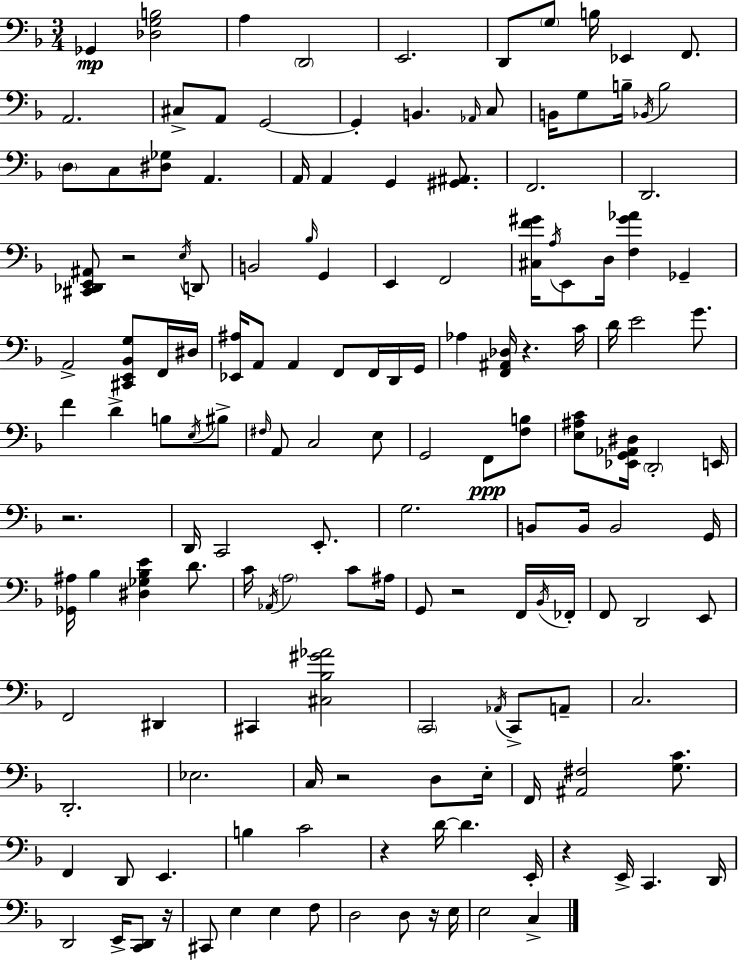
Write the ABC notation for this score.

X:1
T:
M:3/4
L:1/8
K:F clef=bass
!mp!_G,,2 [_D,=G,=B,]4 | A,2 D,,4 | E,,6 | D,, G, =B,/2 _E,,2 F,,3/2 |
A,,6 | !accent!^C, A,, G,,4- | .G,,2 =B,,3 {_A,,/2} C, | =B,,/2 G, !tenuto!=B,/2 {/_B,,/2} =B,4 |
D, C, [^D,_G,] A,,3 | A,,/2 A,,2 G,,2 [^G,,^A,,]3/2 | F,,6 | D,,6 |
[^C,,_D,,E,,^A,,] z4 {/E,/2} =D,, | =B,,4 {_B,/2} G,,2 | E,,2 F,,4 | [^C,F^G]/2 {/A,/2} E,, D,/2 [F,^G_A]2 !tenuto!_G,,2 |
!accent!A,,4 [^C,,E,,B,,G,] F,,/2 ^D,/2 | [_E,,^A,]/2 =A,, =A,,2 F,, F,,/2 D,,/2 G,,/2 | _A,2 [F,,^A,,_D,]/2 z3 C/2 | D/2 E4 G3/2 |
F2 !accent!D2 =B, {/E,/2} !accent!^B, | {^F,/2} A,, C,4 E, | G,,4 !ppp!F,, [F,=B,] | [E,^A,C] [_E,,G,,_A,,^D,]/2 .=D,,4 =E,,/2 |
z6 | D,,/2 C,,4 .E,,3/2 | G,6 | =B,, =B,,/2 =B,,4 G,,/2 |
[_G,,^A,]/2 B,2 [^D,_G,B,E]2 =D3/2 | C/2 {/_A,,/2} =A,4 C ^A,/2 | G,, z4 F,,/2 {/B,,/2} ._F,,/2 | F,, D,,4 E,, |
F,,4 ^D,,2 | ^C,,2 [^C,B,^G_A]4 | C,,4 {/_A,,/2} !accent!C,, !tenuto!=A,, | C,6 |
.D,,6 | _E,6 | C,/2 z4 D, .E,/2 | F,,/2 [^A,,^F,]4 [G,C]3/2 |
F,,2 D,, E,,3 | =B,2 C4 | z2 D/2- D3 .E,,/2 | z2 !accent!E,,/2 C,,3 D,,/2 |
D,,4 !accent!E,,/2 [C,,D,,] z/2 | ^C,, E,2 E,2 F, | D,4 D, z/2 E,/2 | E,4 !accent!C,2 |]